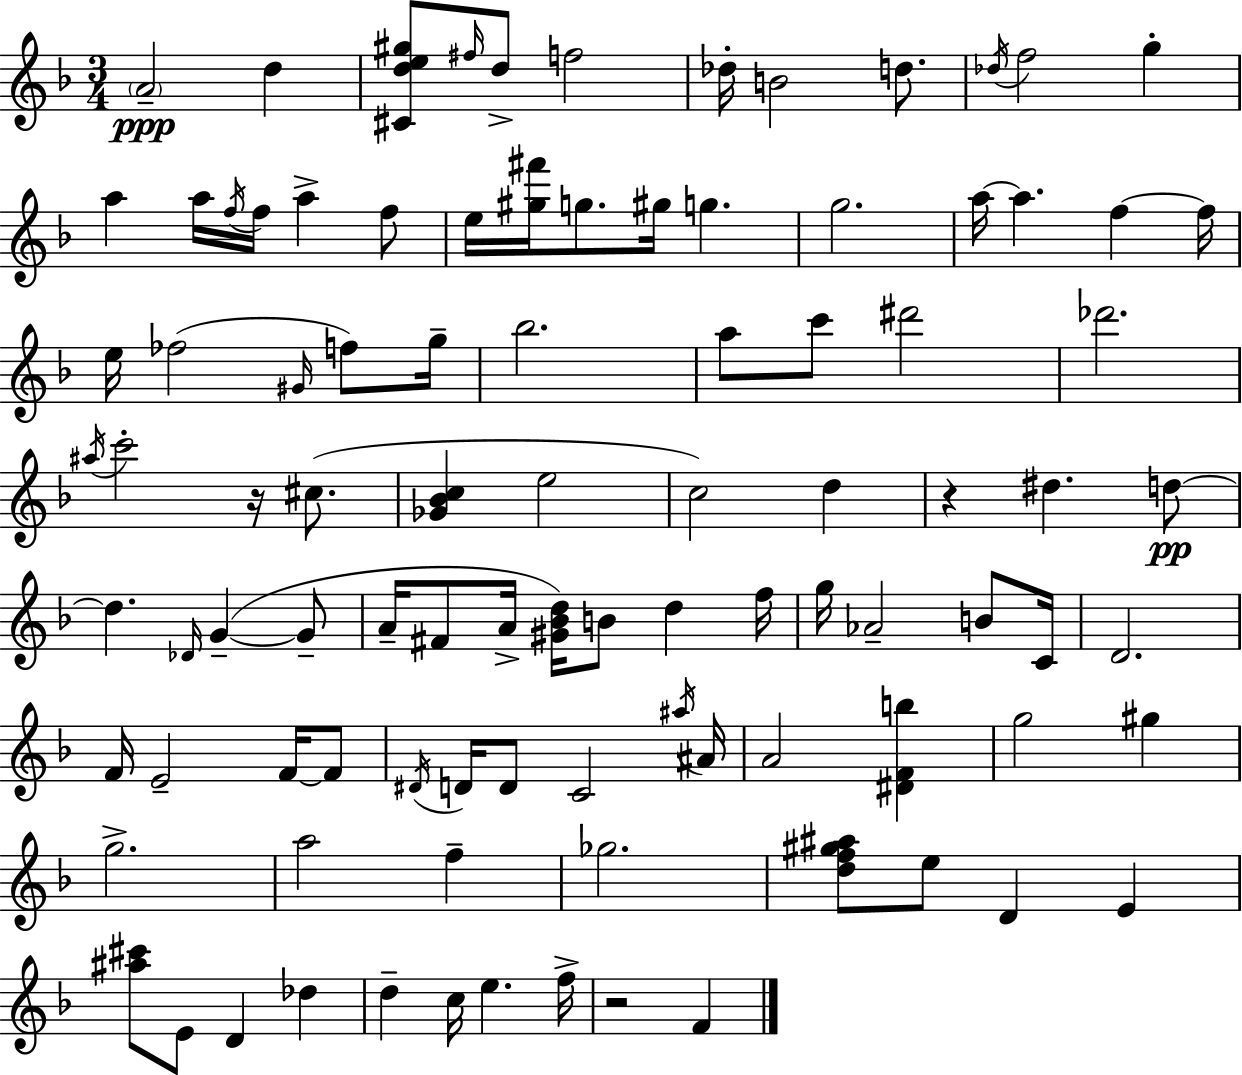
A4/h D5/q [C#4,D5,E5,G#5]/e {F#5/s} D5/e F5/h Db5/s B4/h D5/e. {Db5/s} F5/h G5/q A5/q A5/s {F5/s} F5/s A5/q F5/e E5/s [G#5,F#6]/s G5/e. G#5/s G5/q. G5/h. A5/s A5/q. F5/q F5/s E5/s Fb5/h {G#4/s} F5/e G5/s Bb5/h. A5/e C6/e D#6/h Db6/h. {A#5/s} C6/h R/s C#5/e. [Gb4,Bb4,C5]/q E5/h C5/h D5/q R/q D#5/q. D5/e D5/q. {Db4/s} G4/q G4/e A4/s F#4/e A4/s [G#4,Bb4,D5]/s B4/e D5/q F5/s G5/s Ab4/h B4/e C4/s D4/h. F4/s E4/h F4/s F4/e {D#4/s} D4/s D4/e C4/h {A#5/s} A#4/s A4/h [D#4,F4,B5]/q G5/h G#5/q G5/h. A5/h F5/q Gb5/h. [D5,F5,G#5,A#5]/e E5/e D4/q E4/q [A#5,C#6]/e E4/e D4/q Db5/q D5/q C5/s E5/q. F5/s R/h F4/q